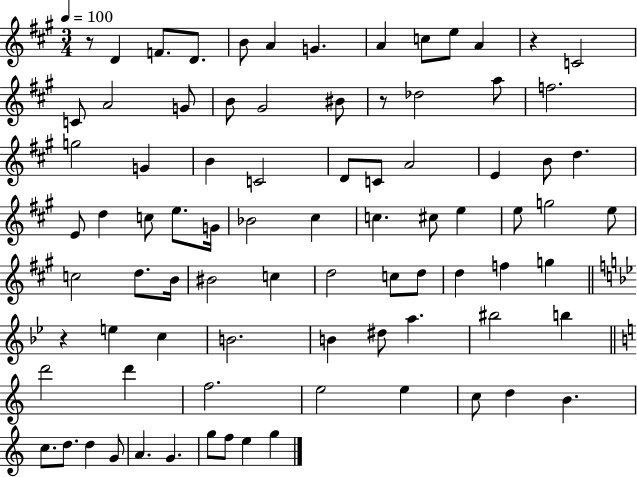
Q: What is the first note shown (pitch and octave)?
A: D4